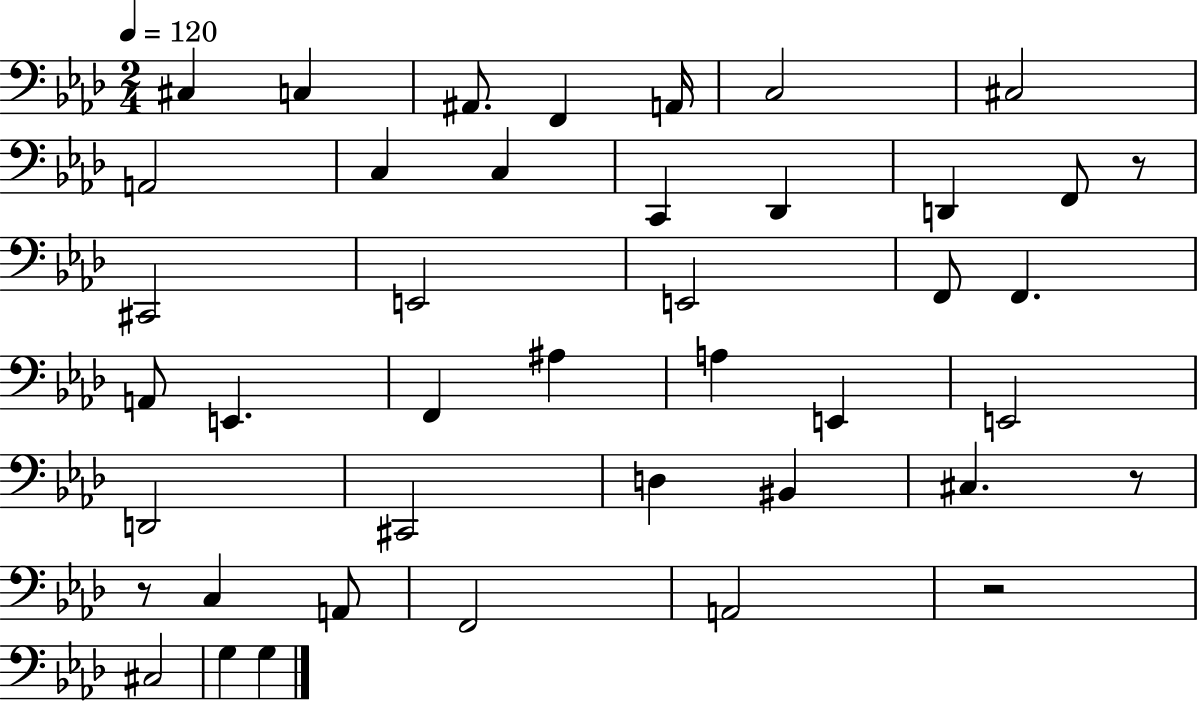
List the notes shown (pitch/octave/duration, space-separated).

C#3/q C3/q A#2/e. F2/q A2/s C3/h C#3/h A2/h C3/q C3/q C2/q Db2/q D2/q F2/e R/e C#2/h E2/h E2/h F2/e F2/q. A2/e E2/q. F2/q A#3/q A3/q E2/q E2/h D2/h C#2/h D3/q B#2/q C#3/q. R/e R/e C3/q A2/e F2/h A2/h R/h C#3/h G3/q G3/q